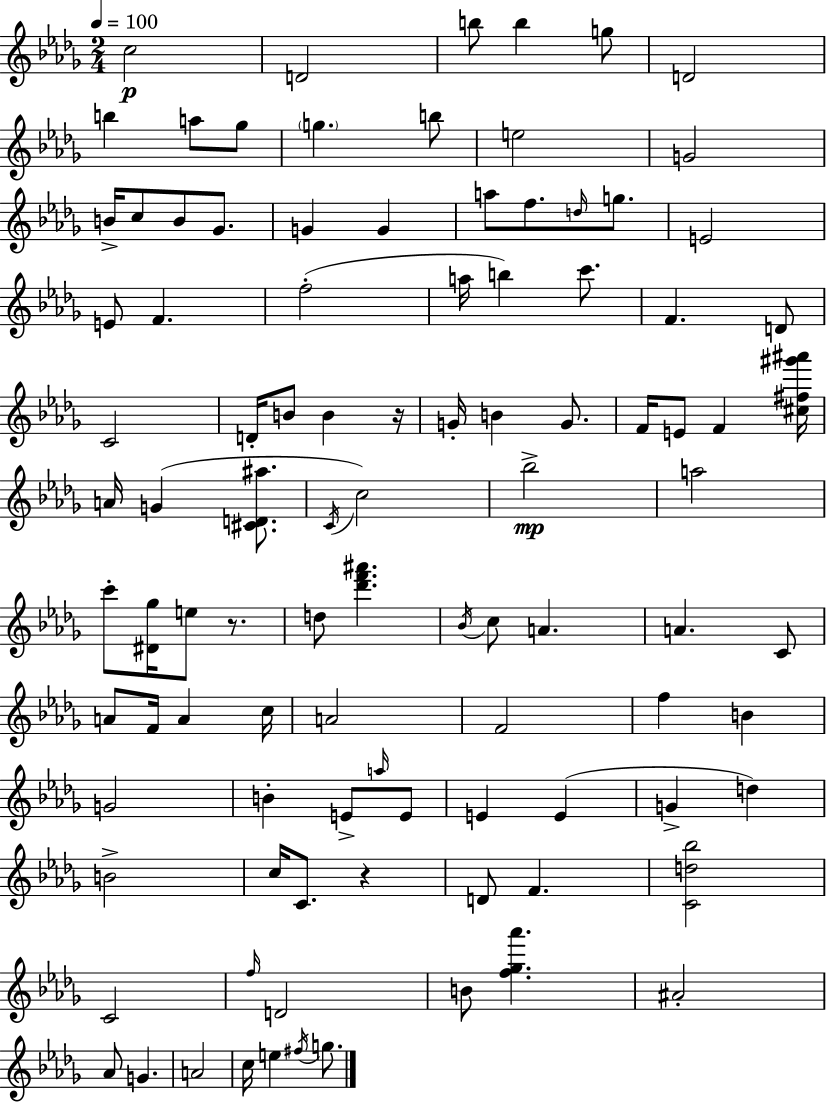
{
  \clef treble
  \numericTimeSignature
  \time 2/4
  \key bes \minor
  \tempo 4 = 100
  c''2\p | d'2 | b''8 b''4 g''8 | d'2 | \break b''4 a''8 ges''8 | \parenthesize g''4. b''8 | e''2 | g'2 | \break b'16-> c''8 b'8 ges'8. | g'4 g'4 | a''8 f''8. \grace { d''16 } g''8. | e'2 | \break e'8 f'4. | f''2-.( | a''16 b''4) c'''8. | f'4. d'8 | \break c'2 | d'16-. b'8 b'4 r16 | g'16-. b'4 g'8. | f'16 e'8 f'4 <cis'' fis'' gis''' ais'''>16 | \break a'16 g'4( <cis' d' ais''>8. | \acciaccatura { c'16 } c''2) | bes''2->\mp | a''2 | \break c'''8-. <dis' ges''>16 e''8 r8. | d''8 <des''' f''' ais'''>4. | \acciaccatura { bes'16 } c''8 a'4. | a'4. c'8 | \break a'8 f'16 a'4 c''16 | a'2 | f'2 | f''4 b'4 | \break g'2 | b'4-. e'8-> \grace { a''16 } e'8 | e'4 e'4( | g'4-> d''4) | \break b'2-> | c''16 c'8. r4 | d'8 f'4. | <c' d'' bes''>2 | \break c'2 | \grace { f''16 } d'2 | b'8 <f'' ges'' aes'''>4. | ais'2-. | \break aes'8 g'4. | a'2 | c''16 e''4 \acciaccatura { fis''16 } g''8. | \bar "|."
}